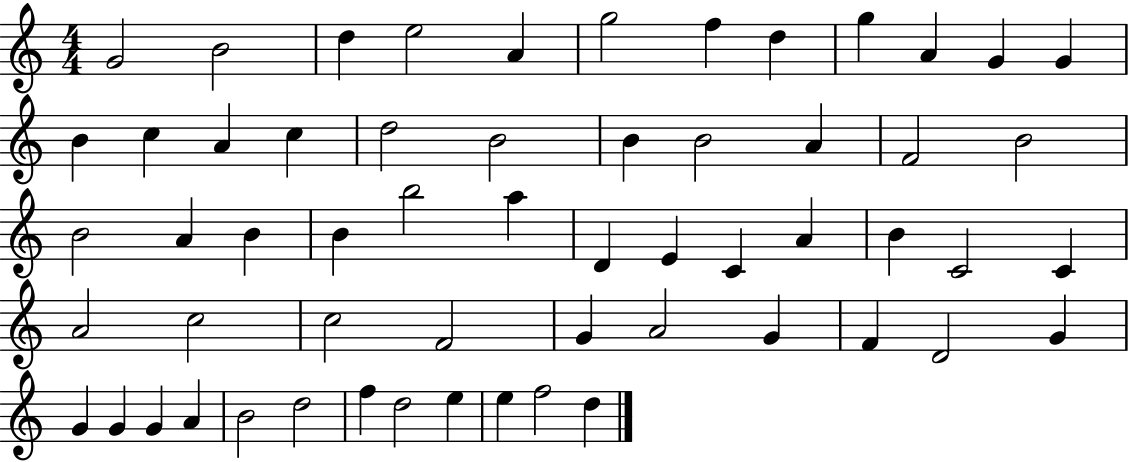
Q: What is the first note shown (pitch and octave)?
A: G4